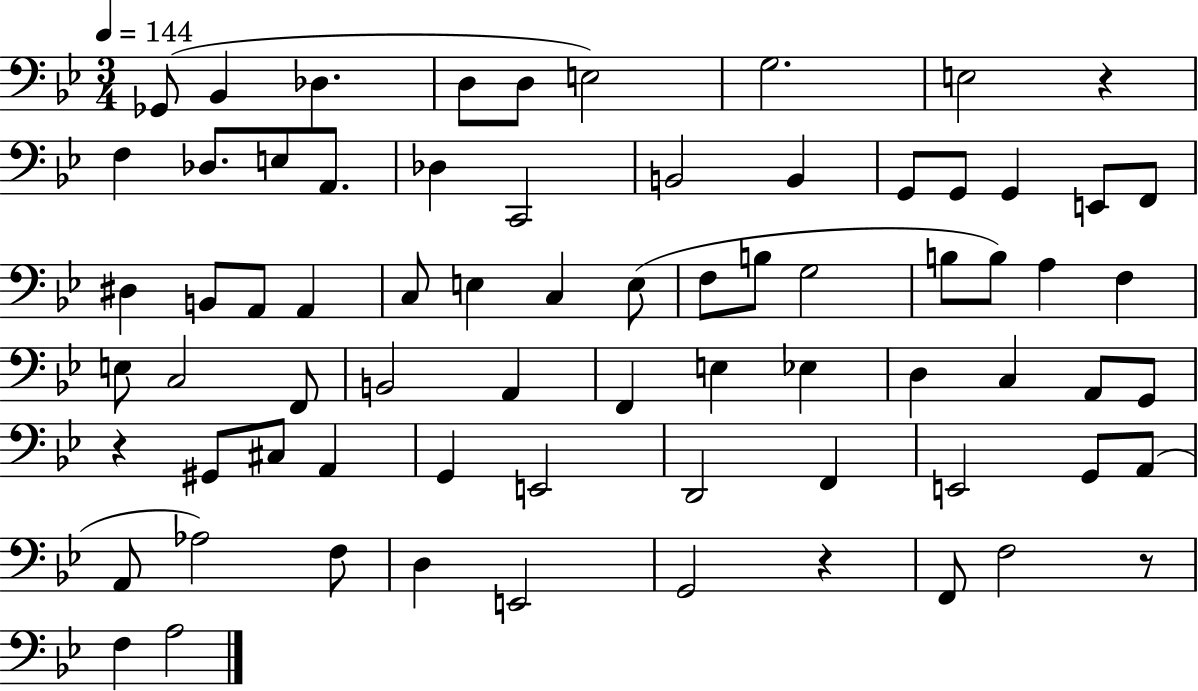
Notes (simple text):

Gb2/e Bb2/q Db3/q. D3/e D3/e E3/h G3/h. E3/h R/q F3/q Db3/e. E3/e A2/e. Db3/q C2/h B2/h B2/q G2/e G2/e G2/q E2/e F2/e D#3/q B2/e A2/e A2/q C3/e E3/q C3/q E3/e F3/e B3/e G3/h B3/e B3/e A3/q F3/q E3/e C3/h F2/e B2/h A2/q F2/q E3/q Eb3/q D3/q C3/q A2/e G2/e R/q G#2/e C#3/e A2/q G2/q E2/h D2/h F2/q E2/h G2/e A2/e A2/e Ab3/h F3/e D3/q E2/h G2/h R/q F2/e F3/h R/e F3/q A3/h